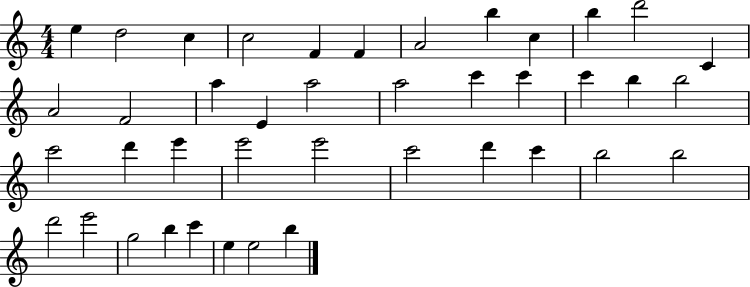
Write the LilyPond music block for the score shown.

{
  \clef treble
  \numericTimeSignature
  \time 4/4
  \key c \major
  e''4 d''2 c''4 | c''2 f'4 f'4 | a'2 b''4 c''4 | b''4 d'''2 c'4 | \break a'2 f'2 | a''4 e'4 a''2 | a''2 c'''4 c'''4 | c'''4 b''4 b''2 | \break c'''2 d'''4 e'''4 | e'''2 e'''2 | c'''2 d'''4 c'''4 | b''2 b''2 | \break d'''2 e'''2 | g''2 b''4 c'''4 | e''4 e''2 b''4 | \bar "|."
}